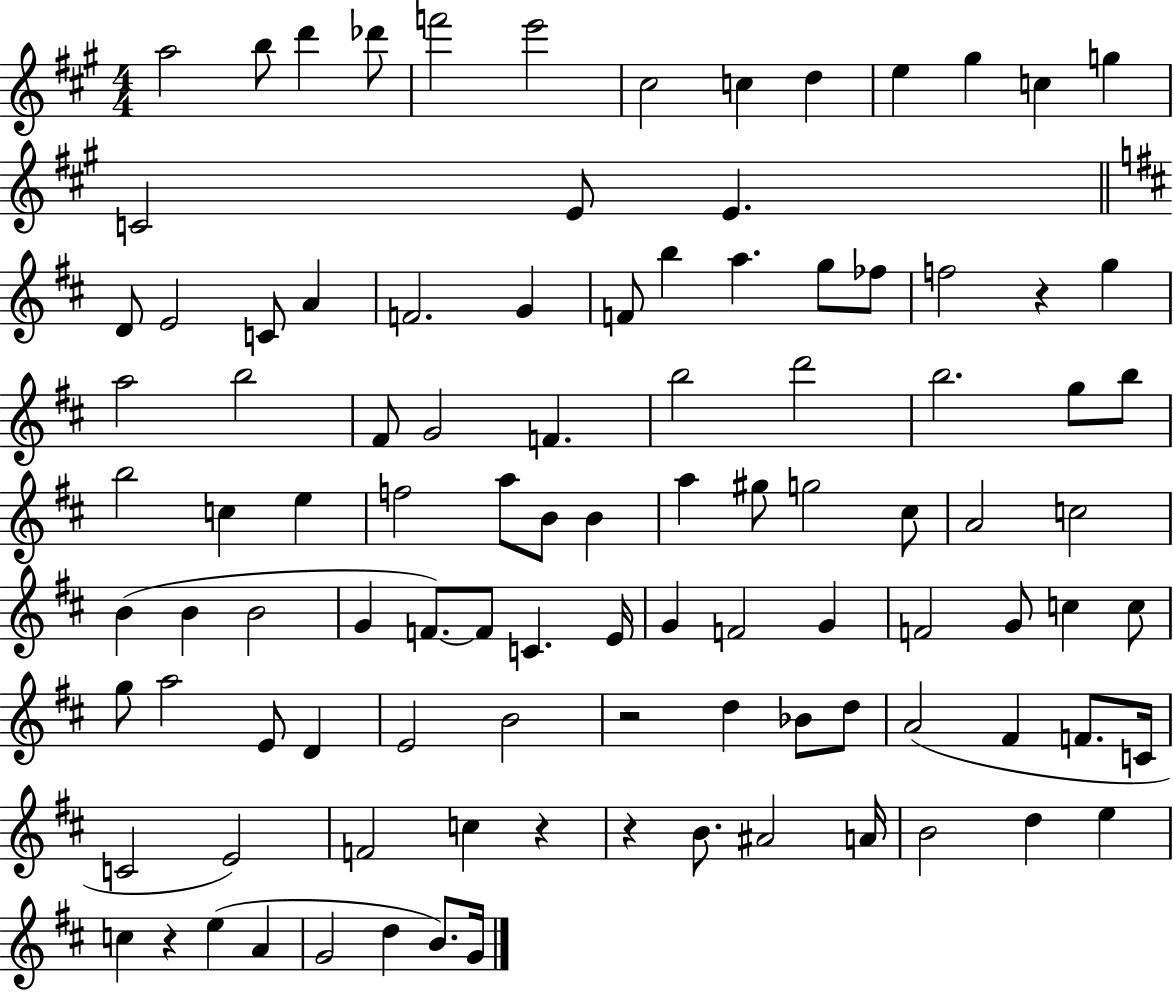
X:1
T:
M:4/4
L:1/8
K:A
a4 b d'2 _d' | =f'4 e'4 | c4 =c2 d2 | e2 g2 =c2 =g2 |
=C4 E E3 ||
K:Bm
D E4 =C A2 | =F6 G2 | =F b2 a3 g _f | =f4 z2 g2 |
a4 b4 | F G4 =F3 | b4 d'4 | b6 g b |
b4 =c2 e2 | =f4 a B B2 | a2 ^g =g4 c | A4 =c4 |
(B2 B2 B4 | G2 =F3/2-) =F =C3 E/2 | G2 =F4 G2 | =F4 G =c2 =c |
g a4 E D2 | E4 B4 | z4 d2 _B d | (A4 F2 =F3/2 =C/2 |
=C4 E4) | =F4 =c2 z2 | z2 B3/2 ^A4 =A/2 | B4 d2 e2 |
=c2 z2 (e2 A2 | G4 d2 B3/2) G/2 |]